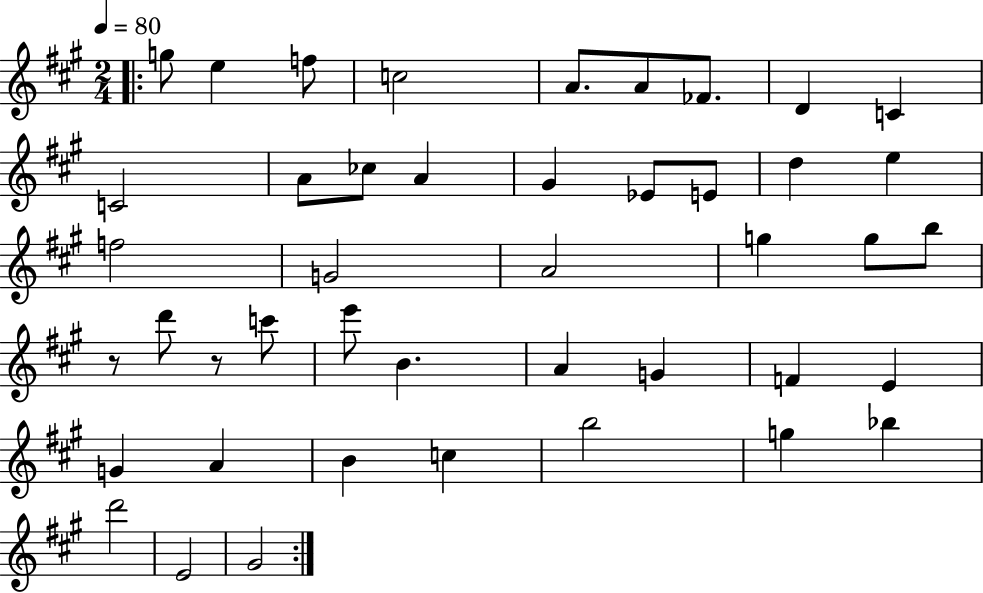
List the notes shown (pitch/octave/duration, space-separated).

G5/e E5/q F5/e C5/h A4/e. A4/e Fb4/e. D4/q C4/q C4/h A4/e Cb5/e A4/q G#4/q Eb4/e E4/e D5/q E5/q F5/h G4/h A4/h G5/q G5/e B5/e R/e D6/e R/e C6/e E6/e B4/q. A4/q G4/q F4/q E4/q G4/q A4/q B4/q C5/q B5/h G5/q Bb5/q D6/h E4/h G#4/h